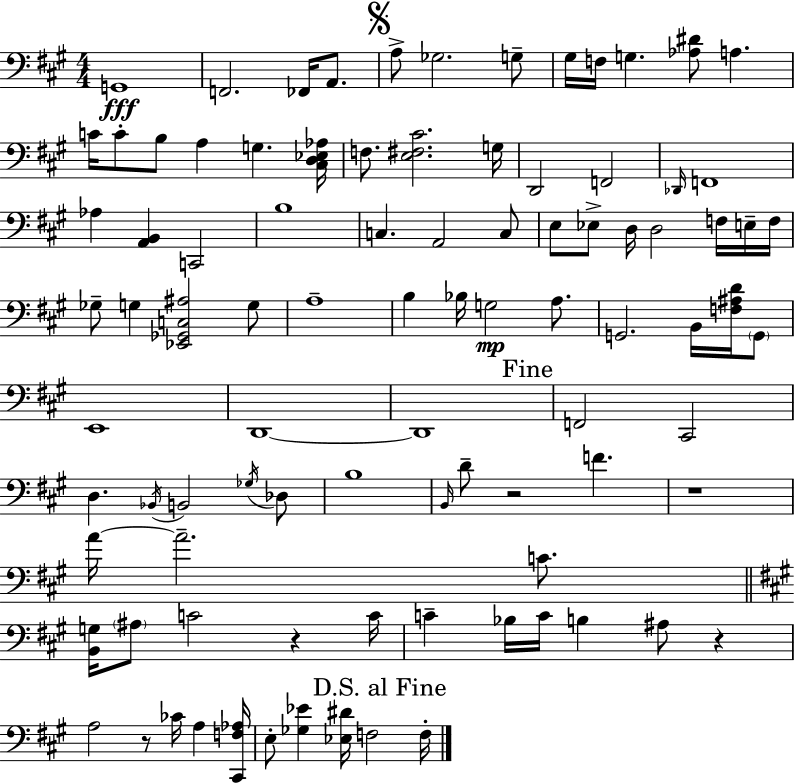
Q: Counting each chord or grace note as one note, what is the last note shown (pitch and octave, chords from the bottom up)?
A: F3